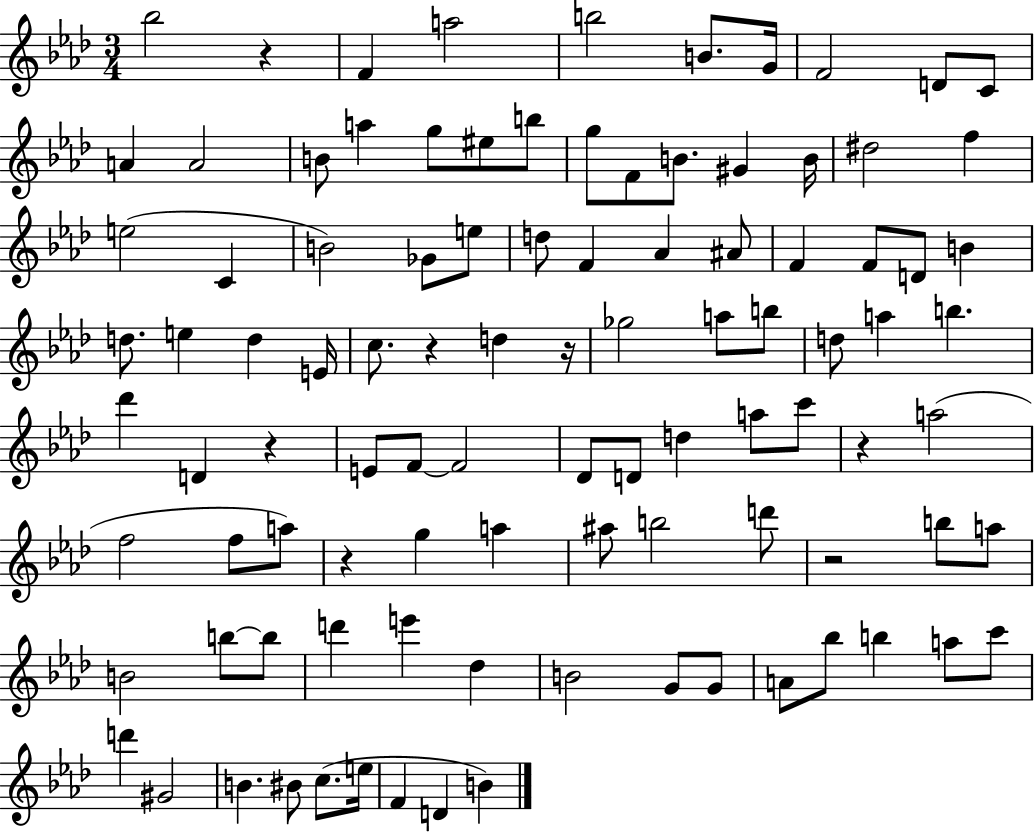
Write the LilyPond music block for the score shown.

{
  \clef treble
  \numericTimeSignature
  \time 3/4
  \key aes \major
  bes''2 r4 | f'4 a''2 | b''2 b'8. g'16 | f'2 d'8 c'8 | \break a'4 a'2 | b'8 a''4 g''8 eis''8 b''8 | g''8 f'8 b'8. gis'4 b'16 | dis''2 f''4 | \break e''2( c'4 | b'2) ges'8 e''8 | d''8 f'4 aes'4 ais'8 | f'4 f'8 d'8 b'4 | \break d''8. e''4 d''4 e'16 | c''8. r4 d''4 r16 | ges''2 a''8 b''8 | d''8 a''4 b''4. | \break des'''4 d'4 r4 | e'8 f'8~ f'2 | des'8 d'8 d''4 a''8 c'''8 | r4 a''2( | \break f''2 f''8 a''8) | r4 g''4 a''4 | ais''8 b''2 d'''8 | r2 b''8 a''8 | \break b'2 b''8~ b''8 | d'''4 e'''4 des''4 | b'2 g'8 g'8 | a'8 bes''8 b''4 a''8 c'''8 | \break d'''4 gis'2 | b'4. bis'8 c''8.( e''16 | f'4 d'4 b'4) | \bar "|."
}